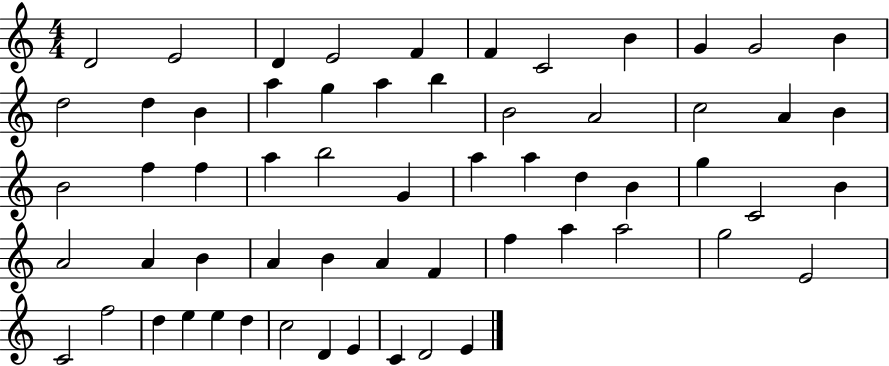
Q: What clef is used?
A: treble